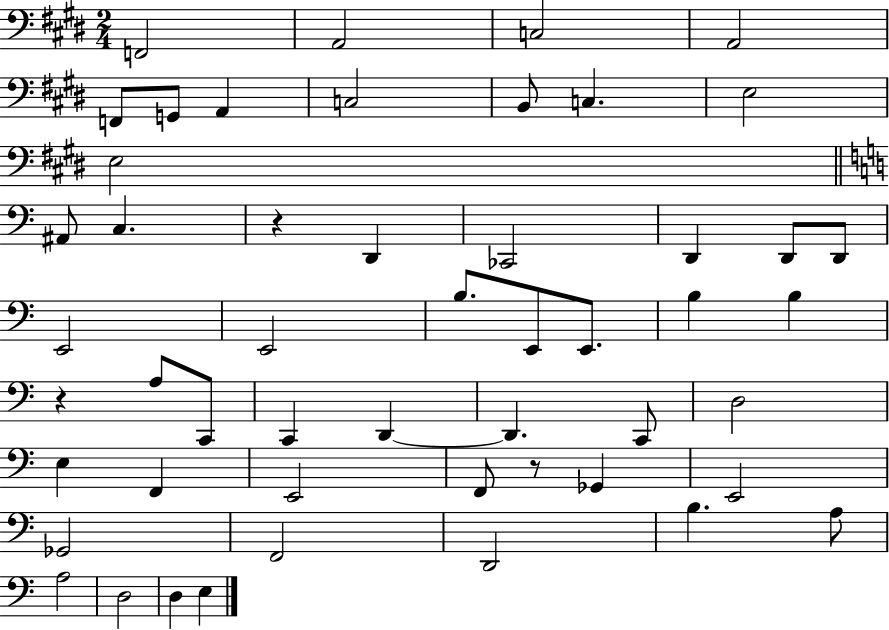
F2/h A2/h C3/h A2/h F2/e G2/e A2/q C3/h B2/e C3/q. E3/h E3/h A#2/e C3/q. R/q D2/q Cb2/h D2/q D2/e D2/e E2/h E2/h B3/e. E2/e E2/e. B3/q B3/q R/q A3/e C2/e C2/q D2/q D2/q. C2/e D3/h E3/q F2/q E2/h F2/e R/e Gb2/q E2/h Gb2/h F2/h D2/h B3/q. A3/e A3/h D3/h D3/q E3/q